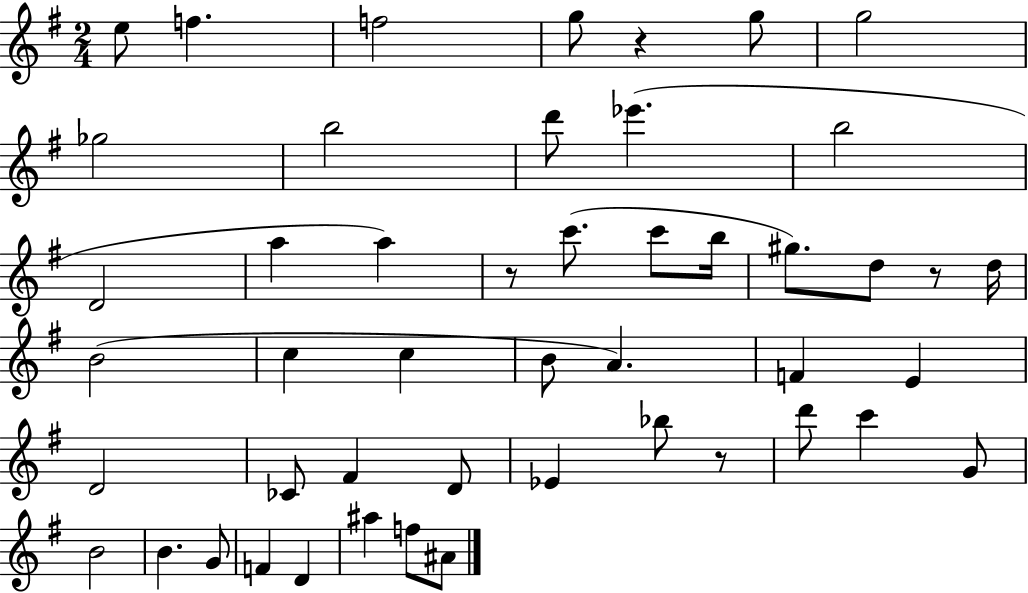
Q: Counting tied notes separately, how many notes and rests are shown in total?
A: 48